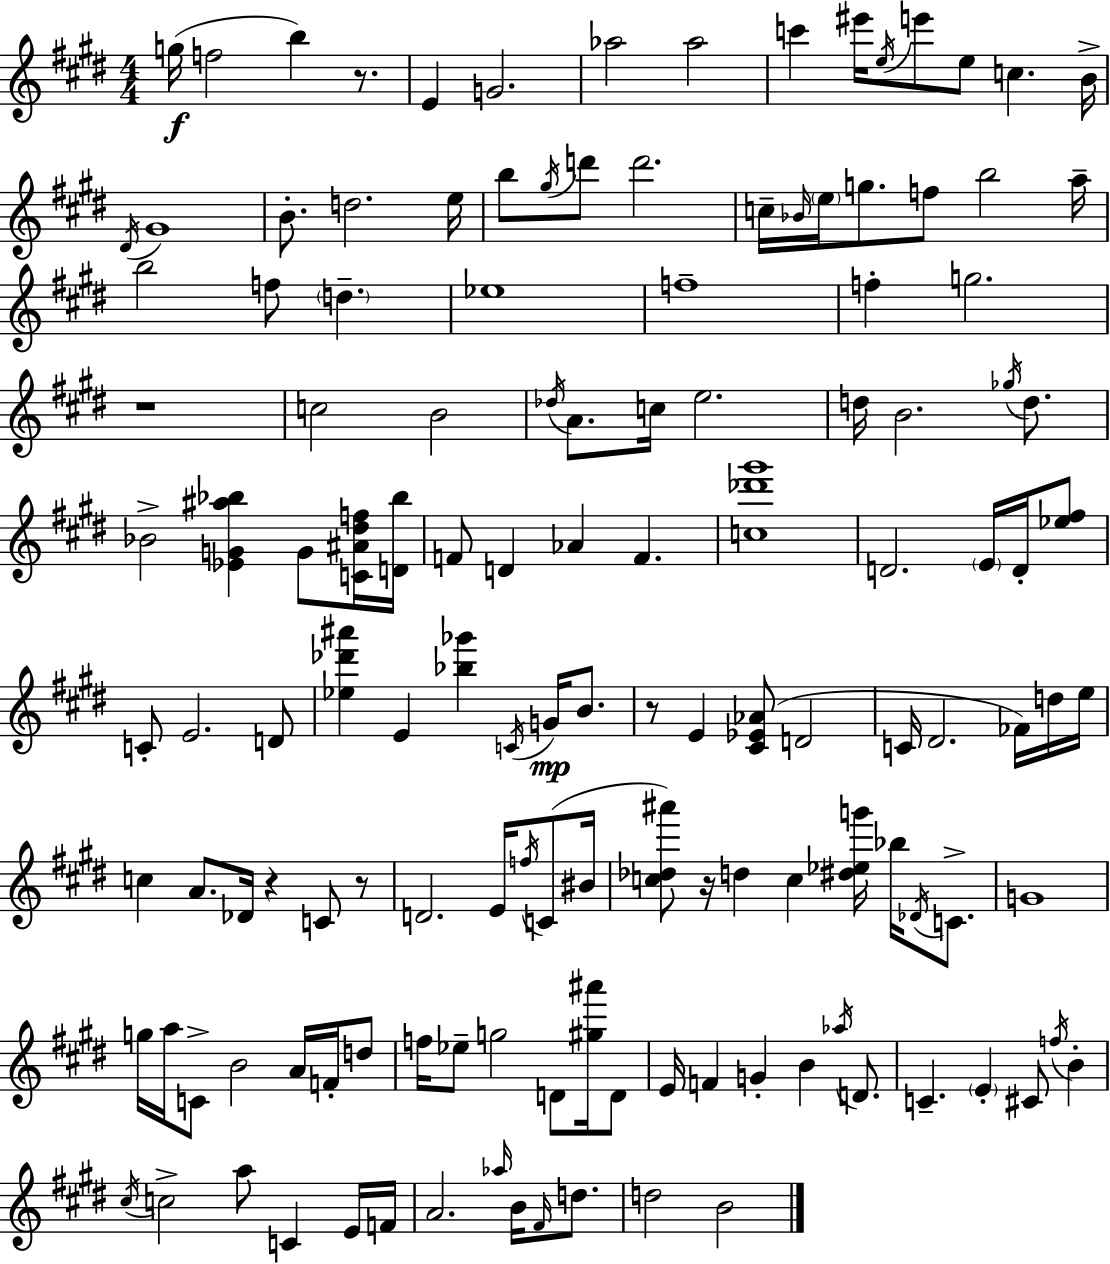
X:1
T:
M:4/4
L:1/8
K:E
(!f!=g/2 =f4 b2) z3/2 | E2 =G6 | _a4 _a4 | =c'2 ^e'/2 {/=e/2} =e' =e =c3 !accent!B/2 |
{/D/2} G8 | .B3/2 =d6 e/2 | b {/g/2} =d' =d'6 | !tenuto!=c/2 {_B/2} e/2 =g3/2 =f =b4 !tenuto!a/2 |
b4 =f !tenuto!=d3 | _e8 | !tenuto!=f8 | .=f2 =g6 |
z8 | =c4 B4 | {/_d/2} A3/2 =c/2 e6 | =d/2 B6 {/_g/2} =d3/2 |
!accent!_B4 [_E=G^a_b]2 =G [=C^Ad=f]/2 [=D_b]/2 | =F =D2 _A2 =F3 | [=c_d'g']8 | =D6 E/2 .=D/2 [_ef] |
.=C E6 =D | [_e_d'^a']2 =E2 [_b_g']2 {/=C/2} !mp!=G/2 =B3/2 | z E2 ([C_E_A] =D4 | =C/2 D6 _F/2) =d/2 e/2 |
=c2 A3/2 _D/2 z2 =C z | =D6 E/2 {/=f/2} (=C ^B/2 | [=c_d^a']) z/2 =d2 =c2 [^d_e=g']/2 _b/2 {/_D/2} !accent!=C3/2 | =G8 |
=g/2 a/2 !accent!=C B4 A/2 .=F/2 =d | =f/2 !tenuto!_e =g4 =D [^g^a']/2 =D | E/2 =F2 .=G2 B2 {/_a/2} =D3/2 | !tenuto!=C3 .E2 ^C {/=f/2} .B2 |
{/c/2} !accent!=c4 a =C2 E/2 =F/2 | A6 {_a/2} B/2 {F/2} =d3/2 | =d4 B4 |]